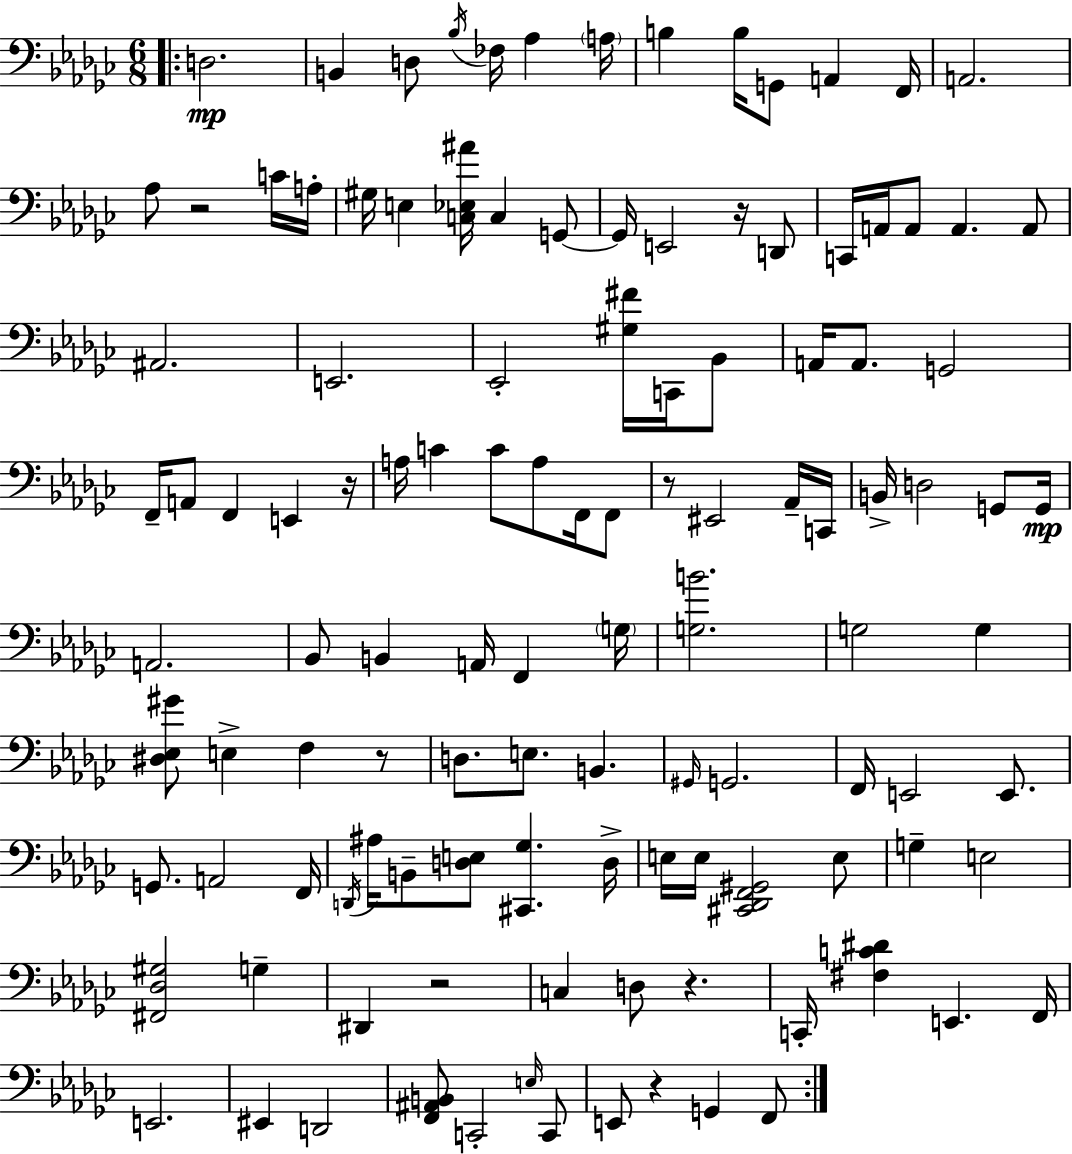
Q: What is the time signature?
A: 6/8